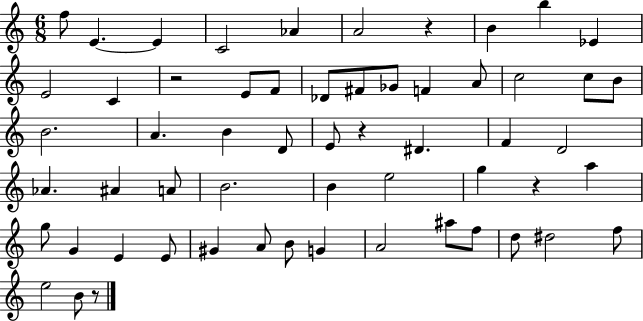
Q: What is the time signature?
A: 6/8